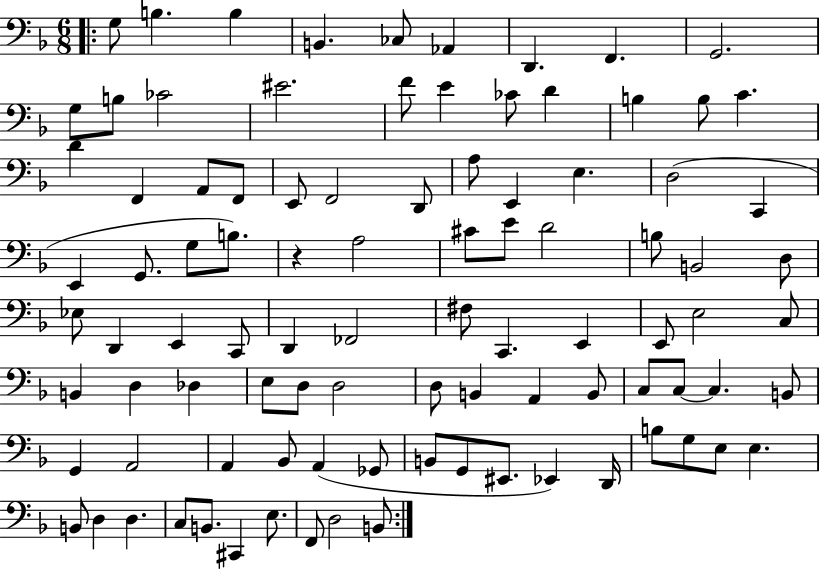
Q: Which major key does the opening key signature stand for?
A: F major